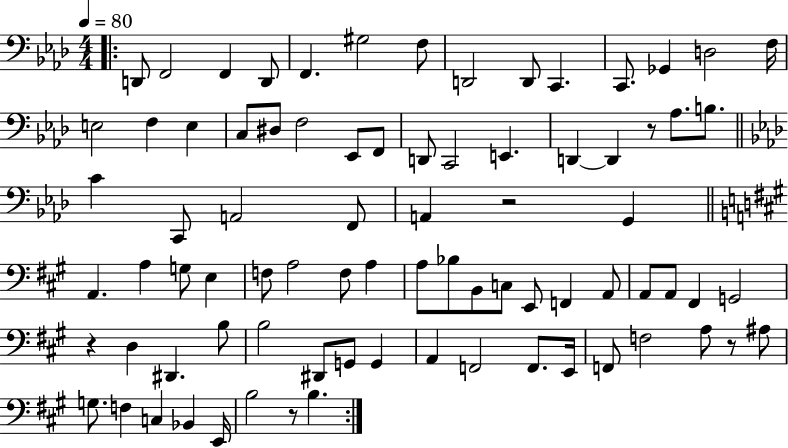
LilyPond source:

{
  \clef bass
  \numericTimeSignature
  \time 4/4
  \key aes \major
  \tempo 4 = 80
  \repeat volta 2 { \bar ".|:" d,8 f,2 f,4 d,8 | f,4. gis2 f8 | d,2 d,8 c,4. | c,8. ges,4 d2 f16 | \break e2 f4 e4 | c8 dis8 f2 ees,8 f,8 | d,8 c,2 e,4. | d,4~ d,4 r8 aes8. b8. | \break \bar "||" \break \key aes \major c'4 c,8 a,2 f,8 | a,4 r2 g,4 | \bar "||" \break \key a \major a,4. a4 g8 e4 | f8 a2 f8 a4 | a8 bes8 b,8 c8 e,8 f,4 a,8 | a,8 a,8 fis,4 g,2 | \break r4 d4 dis,4. b8 | b2 dis,8 g,8 g,4 | a,4 f,2 f,8. e,16 | f,8 f2 a8 r8 ais8 | \break g8. f4 c4 bes,4 e,16 | b2 r8 b4. | }
}